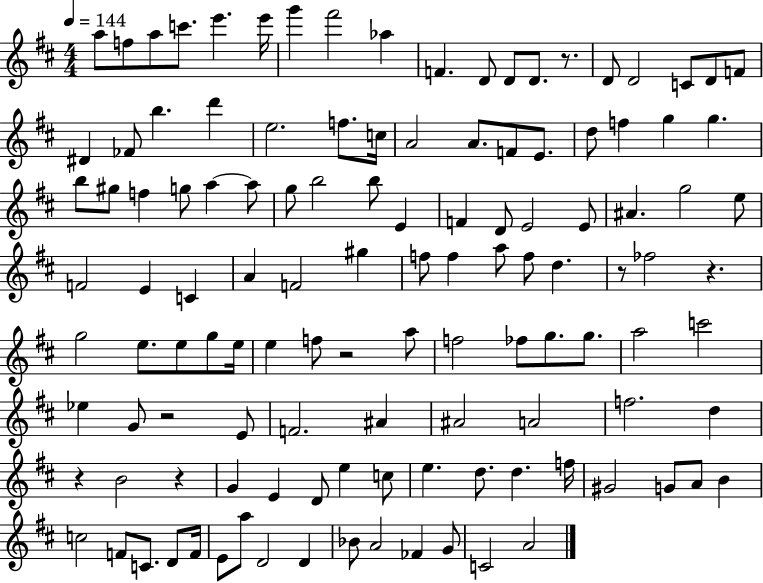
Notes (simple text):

A5/e F5/e A5/e C6/e. E6/q. E6/s G6/q F#6/h Ab5/q F4/q. D4/e D4/e D4/e. R/e. D4/e D4/h C4/e D4/e F4/e D#4/q Fb4/e B5/q. D6/q E5/h. F5/e. C5/s A4/h A4/e. F4/e E4/e. D5/e F5/q G5/q G5/q. B5/e G#5/e F5/q G5/e A5/q A5/e G5/e B5/h B5/e E4/q F4/q D4/e E4/h E4/e A#4/q. G5/h E5/e F4/h E4/q C4/q A4/q F4/h G#5/q F5/e F5/q A5/e F5/e D5/q. R/e Fb5/h R/q. G5/h E5/e. E5/e G5/e E5/s E5/q F5/e R/h A5/e F5/h Fb5/e G5/e. G5/e. A5/h C6/h Eb5/q G4/e R/h E4/e F4/h. A#4/q A#4/h A4/h F5/h. D5/q R/q B4/h R/q G4/q E4/q D4/e E5/q C5/e E5/q. D5/e. D5/q. F5/s G#4/h G4/e A4/e B4/q C5/h F4/e C4/e. D4/e F4/s E4/e A5/e D4/h D4/q Bb4/e A4/h Fb4/q G4/e C4/h A4/h